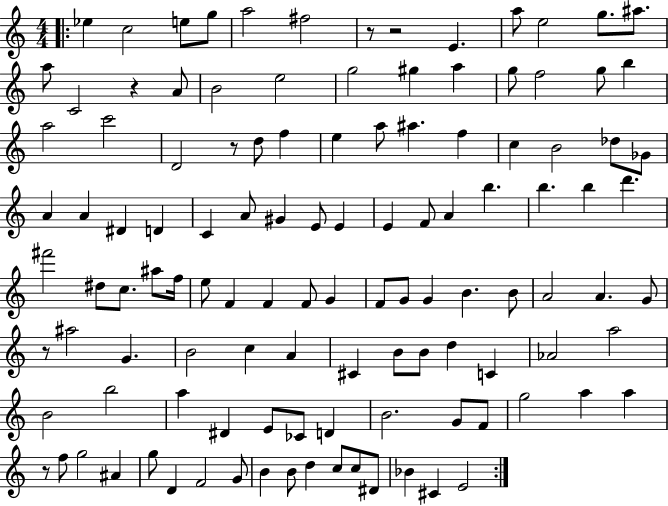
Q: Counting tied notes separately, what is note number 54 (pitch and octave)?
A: D#5